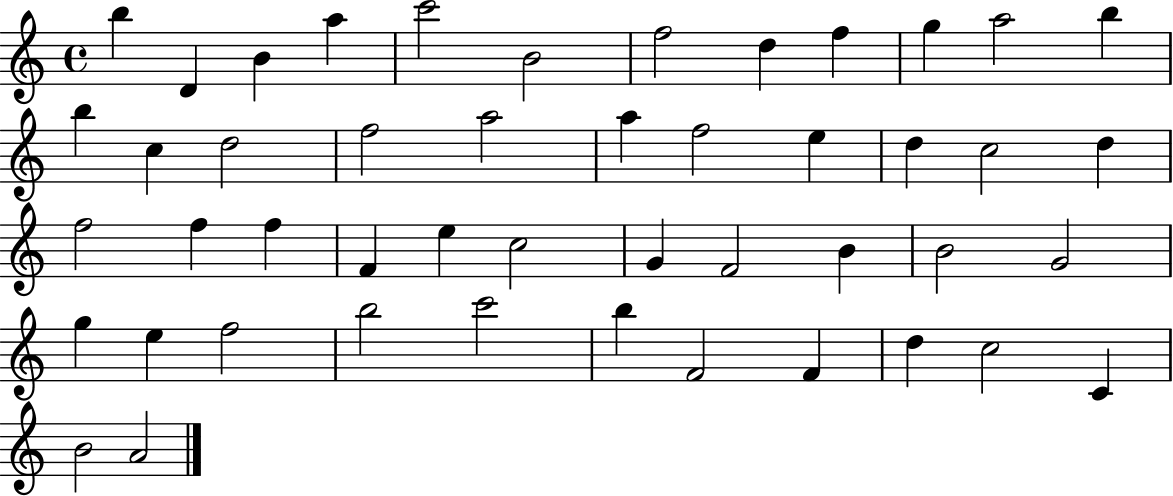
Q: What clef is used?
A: treble